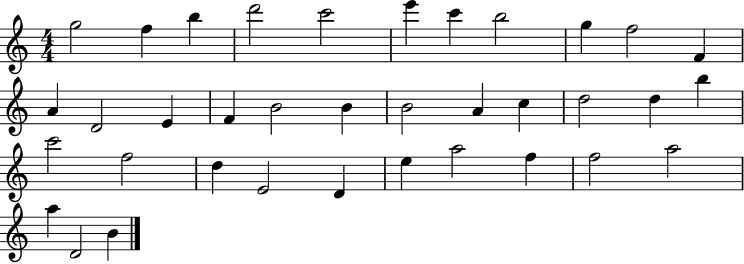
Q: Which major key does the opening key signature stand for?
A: C major